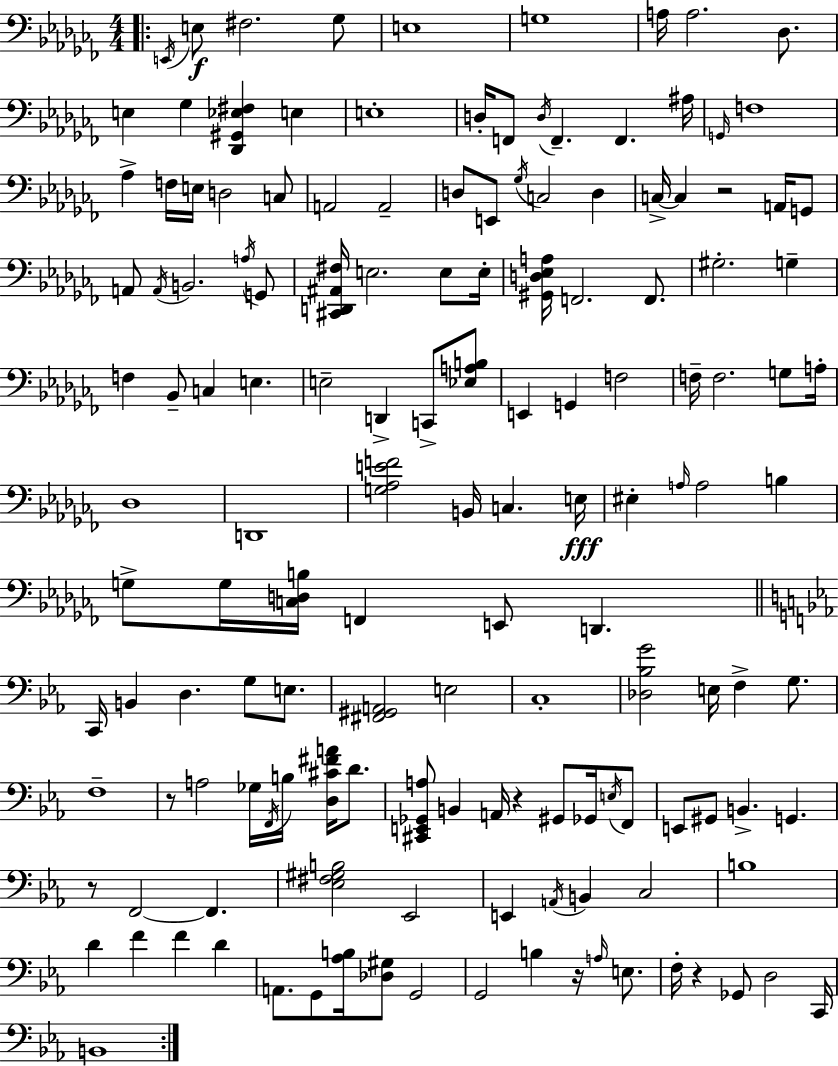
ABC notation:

X:1
T:
M:4/4
L:1/8
K:Abm clef=bass
|: {/=E,,/2} !f!=E, ^F,6 G, | =E,8 | =G,8 | =A,/2 =A,6 D,3/2 |
=E,2 G,2 [D,,^G,,_E,^F,]2 =E,2 | .=E,8 | .=D,/2 =F,, {/=D,/2} !tenuto!=F,,3 =F,,3 ^A,/2 | {=G,,/2} =F,8 |
!accent!A,2 =F,/2 =E,/2 =D,4 =C, | =A,,4 !tenuto!=A,,4 | =D, =E,, {/G,/2} =C,4 =D,2 | !accent!=C,/2- =C,2 z4 =A,,/2 =G,, |
=A,, {/=A,,/2} =B,,6 {/=A,/2} =G,, | [^C,,=D,,^A,,^F,]/2 =E,6 =E, .=E,/2 | [^G,,=D,E,=A,]/2 =F,,6 =F,,3/2 | .^G,6 !tenuto!=G,2 |
=F,2 !tenuto!B,, =C,2 =E,3 | !tenuto!=E,4 !accent!=D,,2 !accent!=C,, [_E,=A,=B,] | =E,,2 =G,,2 =F,4 | !tenuto!=F,/2 =F,6 =G, .=A,/2 |
D,8 | =D,,8 | [=G,A,=E=F]4 =B,,/2 =C,3 !fff!=E,/2 | .^E,2 {=A,/2} =A,4 =B,2 |
!accent!=G, =G,/2 [=C,=D,=B,]/2 =F,,2 =E,, =D,,3 ||
K:Eb clef=bass
C,,/2 =B,,2 D,3 G, =E,3/2 | [^F,,^G,,=A,,]4 =E,4 | .C,8 | [_D,B,G]4 =E,/2 !accent!F,2 G,3/2 |
!tenuto!F,8 | z =A,4 _G,/2 {/F,,/2} =B,/2 [D,^C^F=A]/2 D3/2 | [^C,,=E,,_G,,=A,] =B,,2 =A,,/2 z2 ^G,, _G,,/2 {/=E,/2} F,, | =E,, ^G,, !accent!=B,,3 =G,,3 |
z F,,4- F,,3 | [E,^F,^G,=B,]4 E,,4 | =E,,2 {/=A,,/2} =B,,2 C,4 | =B,8 |
D2 F2 F2 D2 | =A,,3/2 G,, [_A,=B,]/2 [_D,^G,] =G,,4 | G,,4 =B,2 z/2 {=A,/2} =E,3/2 | .F,/2 z2 _G,, D,4 C,,/2 |
=B,,8 :|